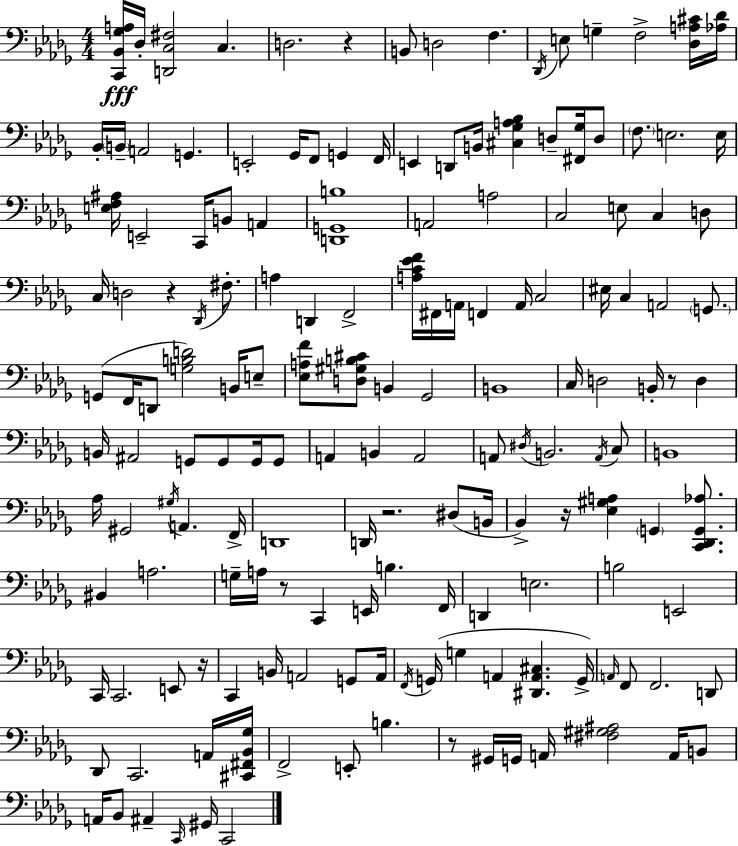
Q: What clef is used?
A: bass